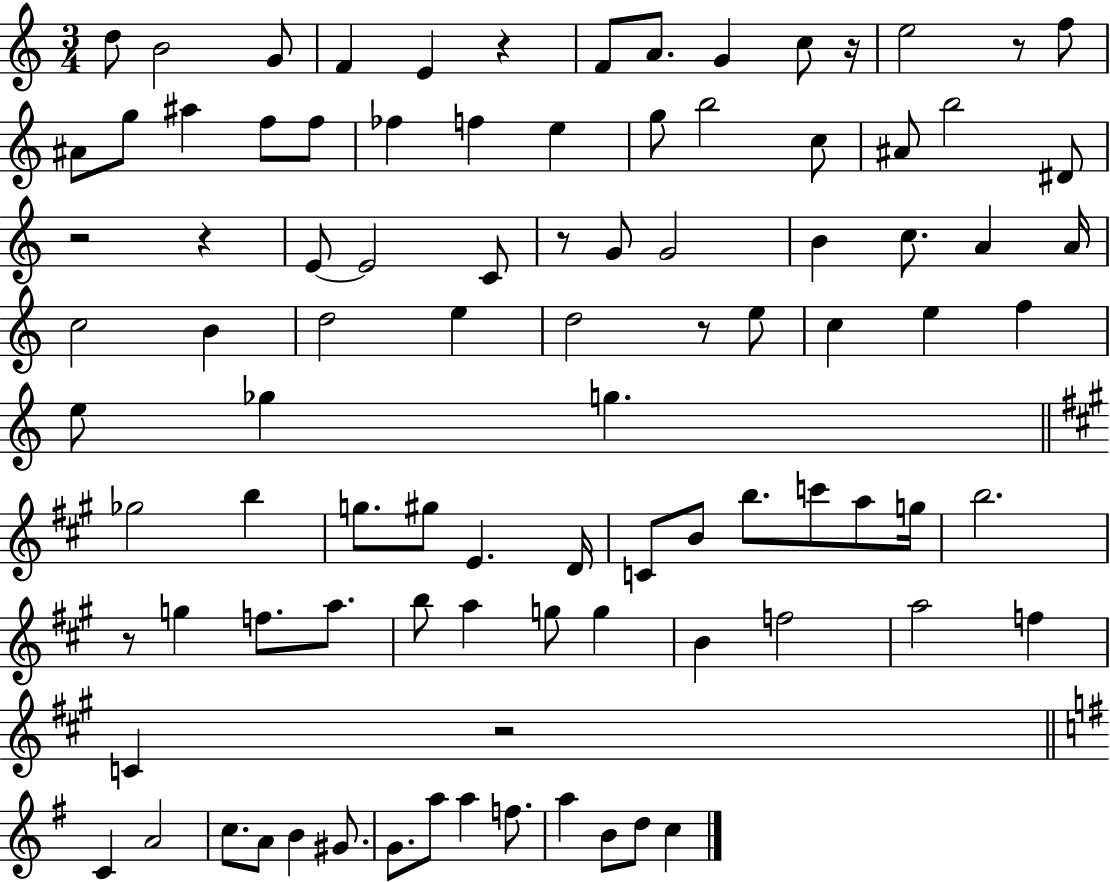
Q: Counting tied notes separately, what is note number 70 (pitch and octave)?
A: F5